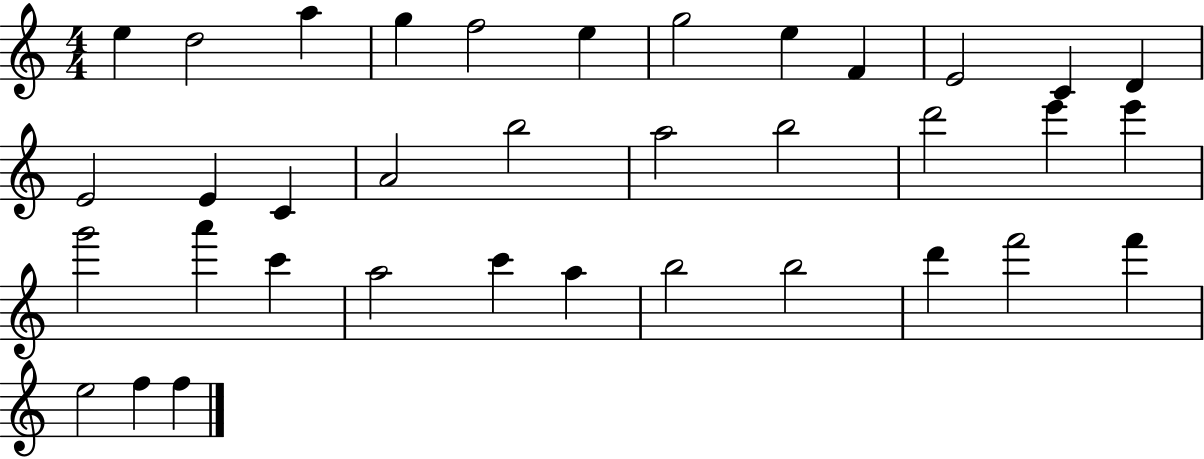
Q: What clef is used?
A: treble